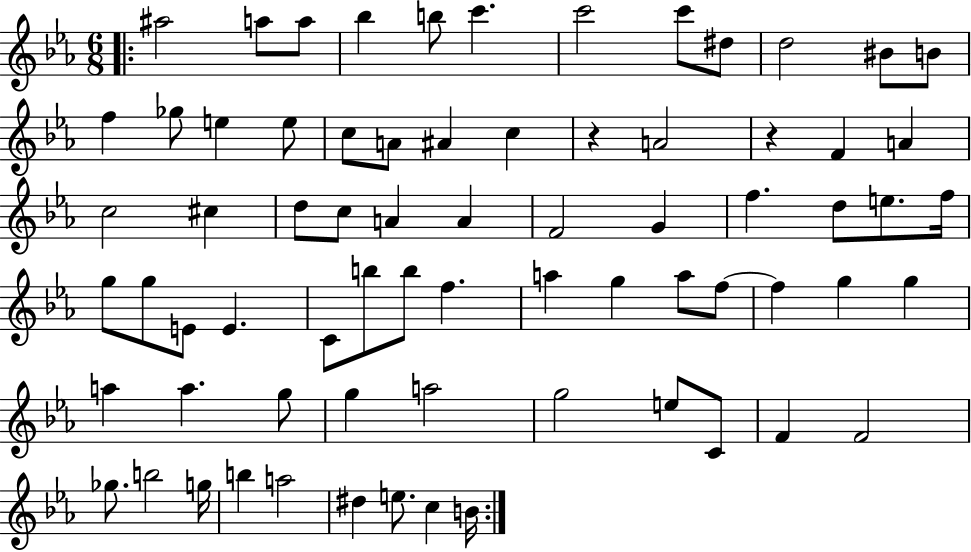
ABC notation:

X:1
T:
M:6/8
L:1/8
K:Eb
|: ^a4 =a =a | b2 =b c'3 | c'4 c' ^d | d4 ^B =B |
f2 _g =e2 =e | c =A ^A2 c2 | z2 =A4 | z2 F2 =A2 |
c4 ^c2 | d c =A2 =A2 | F4 G2 | f3 d =e3/2 f/2 |
g g =E =E3 | C =b =b f3 | =a2 g2 =a f- | f2 g2 g2 |
=a2 =a3 g | g2 =a4 | g4 =e C | F2 F4 |
_g3/2 =b4 =g/2 | =b2 =a4 | ^d2 =e3/2 c2 =B/2 :|